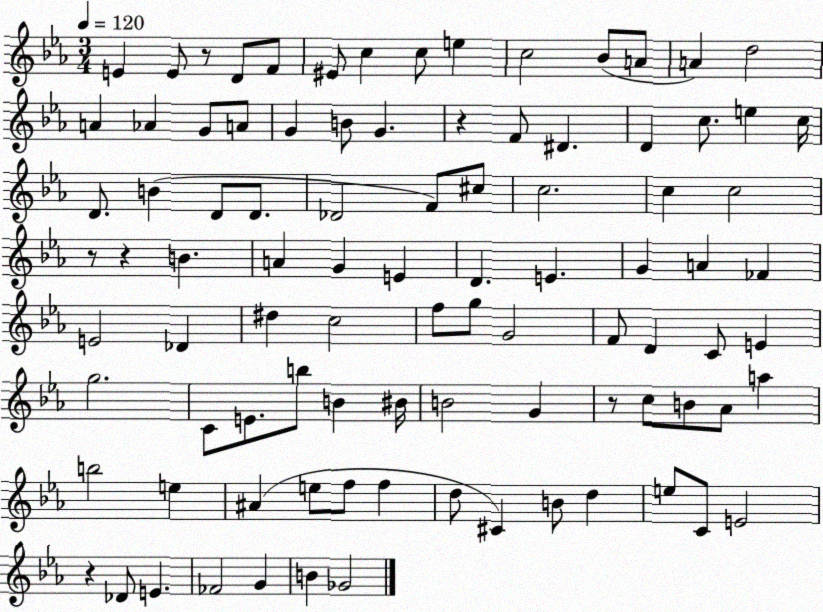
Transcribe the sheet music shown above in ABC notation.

X:1
T:
M:3/4
L:1/8
Q:1/4=120
K:Eb
=E2 =E z D F | ^E c2 c =e2 | c4 (B =A | =A2) d4 |
=A2 _A2 G =A | G2 =B G3 | z2 F ^D3 | D2 c3/2 =e2 c/2 |
D3/2 (=B2 D D3/2 | _D4 F) ^c | c6 | c2 c4 |
z z2 =B3 | =A2 G2 =E2 | D3 =E3 | G2 =A2 _F2 |
=E4 _D2 | ^d2 c4 | f g G4 | F D2 C =E2 |
g6 | C =E3/2 =b =B2 ^B/2 | =B4 G2 | z c =B A =a2 |
=b4 =e2 | (^A2 =e f f2 | d ^C2) =B d2 | =e C =E4 |
z2 _D =E3 | _F4 G2 | =B2 _G4 |]